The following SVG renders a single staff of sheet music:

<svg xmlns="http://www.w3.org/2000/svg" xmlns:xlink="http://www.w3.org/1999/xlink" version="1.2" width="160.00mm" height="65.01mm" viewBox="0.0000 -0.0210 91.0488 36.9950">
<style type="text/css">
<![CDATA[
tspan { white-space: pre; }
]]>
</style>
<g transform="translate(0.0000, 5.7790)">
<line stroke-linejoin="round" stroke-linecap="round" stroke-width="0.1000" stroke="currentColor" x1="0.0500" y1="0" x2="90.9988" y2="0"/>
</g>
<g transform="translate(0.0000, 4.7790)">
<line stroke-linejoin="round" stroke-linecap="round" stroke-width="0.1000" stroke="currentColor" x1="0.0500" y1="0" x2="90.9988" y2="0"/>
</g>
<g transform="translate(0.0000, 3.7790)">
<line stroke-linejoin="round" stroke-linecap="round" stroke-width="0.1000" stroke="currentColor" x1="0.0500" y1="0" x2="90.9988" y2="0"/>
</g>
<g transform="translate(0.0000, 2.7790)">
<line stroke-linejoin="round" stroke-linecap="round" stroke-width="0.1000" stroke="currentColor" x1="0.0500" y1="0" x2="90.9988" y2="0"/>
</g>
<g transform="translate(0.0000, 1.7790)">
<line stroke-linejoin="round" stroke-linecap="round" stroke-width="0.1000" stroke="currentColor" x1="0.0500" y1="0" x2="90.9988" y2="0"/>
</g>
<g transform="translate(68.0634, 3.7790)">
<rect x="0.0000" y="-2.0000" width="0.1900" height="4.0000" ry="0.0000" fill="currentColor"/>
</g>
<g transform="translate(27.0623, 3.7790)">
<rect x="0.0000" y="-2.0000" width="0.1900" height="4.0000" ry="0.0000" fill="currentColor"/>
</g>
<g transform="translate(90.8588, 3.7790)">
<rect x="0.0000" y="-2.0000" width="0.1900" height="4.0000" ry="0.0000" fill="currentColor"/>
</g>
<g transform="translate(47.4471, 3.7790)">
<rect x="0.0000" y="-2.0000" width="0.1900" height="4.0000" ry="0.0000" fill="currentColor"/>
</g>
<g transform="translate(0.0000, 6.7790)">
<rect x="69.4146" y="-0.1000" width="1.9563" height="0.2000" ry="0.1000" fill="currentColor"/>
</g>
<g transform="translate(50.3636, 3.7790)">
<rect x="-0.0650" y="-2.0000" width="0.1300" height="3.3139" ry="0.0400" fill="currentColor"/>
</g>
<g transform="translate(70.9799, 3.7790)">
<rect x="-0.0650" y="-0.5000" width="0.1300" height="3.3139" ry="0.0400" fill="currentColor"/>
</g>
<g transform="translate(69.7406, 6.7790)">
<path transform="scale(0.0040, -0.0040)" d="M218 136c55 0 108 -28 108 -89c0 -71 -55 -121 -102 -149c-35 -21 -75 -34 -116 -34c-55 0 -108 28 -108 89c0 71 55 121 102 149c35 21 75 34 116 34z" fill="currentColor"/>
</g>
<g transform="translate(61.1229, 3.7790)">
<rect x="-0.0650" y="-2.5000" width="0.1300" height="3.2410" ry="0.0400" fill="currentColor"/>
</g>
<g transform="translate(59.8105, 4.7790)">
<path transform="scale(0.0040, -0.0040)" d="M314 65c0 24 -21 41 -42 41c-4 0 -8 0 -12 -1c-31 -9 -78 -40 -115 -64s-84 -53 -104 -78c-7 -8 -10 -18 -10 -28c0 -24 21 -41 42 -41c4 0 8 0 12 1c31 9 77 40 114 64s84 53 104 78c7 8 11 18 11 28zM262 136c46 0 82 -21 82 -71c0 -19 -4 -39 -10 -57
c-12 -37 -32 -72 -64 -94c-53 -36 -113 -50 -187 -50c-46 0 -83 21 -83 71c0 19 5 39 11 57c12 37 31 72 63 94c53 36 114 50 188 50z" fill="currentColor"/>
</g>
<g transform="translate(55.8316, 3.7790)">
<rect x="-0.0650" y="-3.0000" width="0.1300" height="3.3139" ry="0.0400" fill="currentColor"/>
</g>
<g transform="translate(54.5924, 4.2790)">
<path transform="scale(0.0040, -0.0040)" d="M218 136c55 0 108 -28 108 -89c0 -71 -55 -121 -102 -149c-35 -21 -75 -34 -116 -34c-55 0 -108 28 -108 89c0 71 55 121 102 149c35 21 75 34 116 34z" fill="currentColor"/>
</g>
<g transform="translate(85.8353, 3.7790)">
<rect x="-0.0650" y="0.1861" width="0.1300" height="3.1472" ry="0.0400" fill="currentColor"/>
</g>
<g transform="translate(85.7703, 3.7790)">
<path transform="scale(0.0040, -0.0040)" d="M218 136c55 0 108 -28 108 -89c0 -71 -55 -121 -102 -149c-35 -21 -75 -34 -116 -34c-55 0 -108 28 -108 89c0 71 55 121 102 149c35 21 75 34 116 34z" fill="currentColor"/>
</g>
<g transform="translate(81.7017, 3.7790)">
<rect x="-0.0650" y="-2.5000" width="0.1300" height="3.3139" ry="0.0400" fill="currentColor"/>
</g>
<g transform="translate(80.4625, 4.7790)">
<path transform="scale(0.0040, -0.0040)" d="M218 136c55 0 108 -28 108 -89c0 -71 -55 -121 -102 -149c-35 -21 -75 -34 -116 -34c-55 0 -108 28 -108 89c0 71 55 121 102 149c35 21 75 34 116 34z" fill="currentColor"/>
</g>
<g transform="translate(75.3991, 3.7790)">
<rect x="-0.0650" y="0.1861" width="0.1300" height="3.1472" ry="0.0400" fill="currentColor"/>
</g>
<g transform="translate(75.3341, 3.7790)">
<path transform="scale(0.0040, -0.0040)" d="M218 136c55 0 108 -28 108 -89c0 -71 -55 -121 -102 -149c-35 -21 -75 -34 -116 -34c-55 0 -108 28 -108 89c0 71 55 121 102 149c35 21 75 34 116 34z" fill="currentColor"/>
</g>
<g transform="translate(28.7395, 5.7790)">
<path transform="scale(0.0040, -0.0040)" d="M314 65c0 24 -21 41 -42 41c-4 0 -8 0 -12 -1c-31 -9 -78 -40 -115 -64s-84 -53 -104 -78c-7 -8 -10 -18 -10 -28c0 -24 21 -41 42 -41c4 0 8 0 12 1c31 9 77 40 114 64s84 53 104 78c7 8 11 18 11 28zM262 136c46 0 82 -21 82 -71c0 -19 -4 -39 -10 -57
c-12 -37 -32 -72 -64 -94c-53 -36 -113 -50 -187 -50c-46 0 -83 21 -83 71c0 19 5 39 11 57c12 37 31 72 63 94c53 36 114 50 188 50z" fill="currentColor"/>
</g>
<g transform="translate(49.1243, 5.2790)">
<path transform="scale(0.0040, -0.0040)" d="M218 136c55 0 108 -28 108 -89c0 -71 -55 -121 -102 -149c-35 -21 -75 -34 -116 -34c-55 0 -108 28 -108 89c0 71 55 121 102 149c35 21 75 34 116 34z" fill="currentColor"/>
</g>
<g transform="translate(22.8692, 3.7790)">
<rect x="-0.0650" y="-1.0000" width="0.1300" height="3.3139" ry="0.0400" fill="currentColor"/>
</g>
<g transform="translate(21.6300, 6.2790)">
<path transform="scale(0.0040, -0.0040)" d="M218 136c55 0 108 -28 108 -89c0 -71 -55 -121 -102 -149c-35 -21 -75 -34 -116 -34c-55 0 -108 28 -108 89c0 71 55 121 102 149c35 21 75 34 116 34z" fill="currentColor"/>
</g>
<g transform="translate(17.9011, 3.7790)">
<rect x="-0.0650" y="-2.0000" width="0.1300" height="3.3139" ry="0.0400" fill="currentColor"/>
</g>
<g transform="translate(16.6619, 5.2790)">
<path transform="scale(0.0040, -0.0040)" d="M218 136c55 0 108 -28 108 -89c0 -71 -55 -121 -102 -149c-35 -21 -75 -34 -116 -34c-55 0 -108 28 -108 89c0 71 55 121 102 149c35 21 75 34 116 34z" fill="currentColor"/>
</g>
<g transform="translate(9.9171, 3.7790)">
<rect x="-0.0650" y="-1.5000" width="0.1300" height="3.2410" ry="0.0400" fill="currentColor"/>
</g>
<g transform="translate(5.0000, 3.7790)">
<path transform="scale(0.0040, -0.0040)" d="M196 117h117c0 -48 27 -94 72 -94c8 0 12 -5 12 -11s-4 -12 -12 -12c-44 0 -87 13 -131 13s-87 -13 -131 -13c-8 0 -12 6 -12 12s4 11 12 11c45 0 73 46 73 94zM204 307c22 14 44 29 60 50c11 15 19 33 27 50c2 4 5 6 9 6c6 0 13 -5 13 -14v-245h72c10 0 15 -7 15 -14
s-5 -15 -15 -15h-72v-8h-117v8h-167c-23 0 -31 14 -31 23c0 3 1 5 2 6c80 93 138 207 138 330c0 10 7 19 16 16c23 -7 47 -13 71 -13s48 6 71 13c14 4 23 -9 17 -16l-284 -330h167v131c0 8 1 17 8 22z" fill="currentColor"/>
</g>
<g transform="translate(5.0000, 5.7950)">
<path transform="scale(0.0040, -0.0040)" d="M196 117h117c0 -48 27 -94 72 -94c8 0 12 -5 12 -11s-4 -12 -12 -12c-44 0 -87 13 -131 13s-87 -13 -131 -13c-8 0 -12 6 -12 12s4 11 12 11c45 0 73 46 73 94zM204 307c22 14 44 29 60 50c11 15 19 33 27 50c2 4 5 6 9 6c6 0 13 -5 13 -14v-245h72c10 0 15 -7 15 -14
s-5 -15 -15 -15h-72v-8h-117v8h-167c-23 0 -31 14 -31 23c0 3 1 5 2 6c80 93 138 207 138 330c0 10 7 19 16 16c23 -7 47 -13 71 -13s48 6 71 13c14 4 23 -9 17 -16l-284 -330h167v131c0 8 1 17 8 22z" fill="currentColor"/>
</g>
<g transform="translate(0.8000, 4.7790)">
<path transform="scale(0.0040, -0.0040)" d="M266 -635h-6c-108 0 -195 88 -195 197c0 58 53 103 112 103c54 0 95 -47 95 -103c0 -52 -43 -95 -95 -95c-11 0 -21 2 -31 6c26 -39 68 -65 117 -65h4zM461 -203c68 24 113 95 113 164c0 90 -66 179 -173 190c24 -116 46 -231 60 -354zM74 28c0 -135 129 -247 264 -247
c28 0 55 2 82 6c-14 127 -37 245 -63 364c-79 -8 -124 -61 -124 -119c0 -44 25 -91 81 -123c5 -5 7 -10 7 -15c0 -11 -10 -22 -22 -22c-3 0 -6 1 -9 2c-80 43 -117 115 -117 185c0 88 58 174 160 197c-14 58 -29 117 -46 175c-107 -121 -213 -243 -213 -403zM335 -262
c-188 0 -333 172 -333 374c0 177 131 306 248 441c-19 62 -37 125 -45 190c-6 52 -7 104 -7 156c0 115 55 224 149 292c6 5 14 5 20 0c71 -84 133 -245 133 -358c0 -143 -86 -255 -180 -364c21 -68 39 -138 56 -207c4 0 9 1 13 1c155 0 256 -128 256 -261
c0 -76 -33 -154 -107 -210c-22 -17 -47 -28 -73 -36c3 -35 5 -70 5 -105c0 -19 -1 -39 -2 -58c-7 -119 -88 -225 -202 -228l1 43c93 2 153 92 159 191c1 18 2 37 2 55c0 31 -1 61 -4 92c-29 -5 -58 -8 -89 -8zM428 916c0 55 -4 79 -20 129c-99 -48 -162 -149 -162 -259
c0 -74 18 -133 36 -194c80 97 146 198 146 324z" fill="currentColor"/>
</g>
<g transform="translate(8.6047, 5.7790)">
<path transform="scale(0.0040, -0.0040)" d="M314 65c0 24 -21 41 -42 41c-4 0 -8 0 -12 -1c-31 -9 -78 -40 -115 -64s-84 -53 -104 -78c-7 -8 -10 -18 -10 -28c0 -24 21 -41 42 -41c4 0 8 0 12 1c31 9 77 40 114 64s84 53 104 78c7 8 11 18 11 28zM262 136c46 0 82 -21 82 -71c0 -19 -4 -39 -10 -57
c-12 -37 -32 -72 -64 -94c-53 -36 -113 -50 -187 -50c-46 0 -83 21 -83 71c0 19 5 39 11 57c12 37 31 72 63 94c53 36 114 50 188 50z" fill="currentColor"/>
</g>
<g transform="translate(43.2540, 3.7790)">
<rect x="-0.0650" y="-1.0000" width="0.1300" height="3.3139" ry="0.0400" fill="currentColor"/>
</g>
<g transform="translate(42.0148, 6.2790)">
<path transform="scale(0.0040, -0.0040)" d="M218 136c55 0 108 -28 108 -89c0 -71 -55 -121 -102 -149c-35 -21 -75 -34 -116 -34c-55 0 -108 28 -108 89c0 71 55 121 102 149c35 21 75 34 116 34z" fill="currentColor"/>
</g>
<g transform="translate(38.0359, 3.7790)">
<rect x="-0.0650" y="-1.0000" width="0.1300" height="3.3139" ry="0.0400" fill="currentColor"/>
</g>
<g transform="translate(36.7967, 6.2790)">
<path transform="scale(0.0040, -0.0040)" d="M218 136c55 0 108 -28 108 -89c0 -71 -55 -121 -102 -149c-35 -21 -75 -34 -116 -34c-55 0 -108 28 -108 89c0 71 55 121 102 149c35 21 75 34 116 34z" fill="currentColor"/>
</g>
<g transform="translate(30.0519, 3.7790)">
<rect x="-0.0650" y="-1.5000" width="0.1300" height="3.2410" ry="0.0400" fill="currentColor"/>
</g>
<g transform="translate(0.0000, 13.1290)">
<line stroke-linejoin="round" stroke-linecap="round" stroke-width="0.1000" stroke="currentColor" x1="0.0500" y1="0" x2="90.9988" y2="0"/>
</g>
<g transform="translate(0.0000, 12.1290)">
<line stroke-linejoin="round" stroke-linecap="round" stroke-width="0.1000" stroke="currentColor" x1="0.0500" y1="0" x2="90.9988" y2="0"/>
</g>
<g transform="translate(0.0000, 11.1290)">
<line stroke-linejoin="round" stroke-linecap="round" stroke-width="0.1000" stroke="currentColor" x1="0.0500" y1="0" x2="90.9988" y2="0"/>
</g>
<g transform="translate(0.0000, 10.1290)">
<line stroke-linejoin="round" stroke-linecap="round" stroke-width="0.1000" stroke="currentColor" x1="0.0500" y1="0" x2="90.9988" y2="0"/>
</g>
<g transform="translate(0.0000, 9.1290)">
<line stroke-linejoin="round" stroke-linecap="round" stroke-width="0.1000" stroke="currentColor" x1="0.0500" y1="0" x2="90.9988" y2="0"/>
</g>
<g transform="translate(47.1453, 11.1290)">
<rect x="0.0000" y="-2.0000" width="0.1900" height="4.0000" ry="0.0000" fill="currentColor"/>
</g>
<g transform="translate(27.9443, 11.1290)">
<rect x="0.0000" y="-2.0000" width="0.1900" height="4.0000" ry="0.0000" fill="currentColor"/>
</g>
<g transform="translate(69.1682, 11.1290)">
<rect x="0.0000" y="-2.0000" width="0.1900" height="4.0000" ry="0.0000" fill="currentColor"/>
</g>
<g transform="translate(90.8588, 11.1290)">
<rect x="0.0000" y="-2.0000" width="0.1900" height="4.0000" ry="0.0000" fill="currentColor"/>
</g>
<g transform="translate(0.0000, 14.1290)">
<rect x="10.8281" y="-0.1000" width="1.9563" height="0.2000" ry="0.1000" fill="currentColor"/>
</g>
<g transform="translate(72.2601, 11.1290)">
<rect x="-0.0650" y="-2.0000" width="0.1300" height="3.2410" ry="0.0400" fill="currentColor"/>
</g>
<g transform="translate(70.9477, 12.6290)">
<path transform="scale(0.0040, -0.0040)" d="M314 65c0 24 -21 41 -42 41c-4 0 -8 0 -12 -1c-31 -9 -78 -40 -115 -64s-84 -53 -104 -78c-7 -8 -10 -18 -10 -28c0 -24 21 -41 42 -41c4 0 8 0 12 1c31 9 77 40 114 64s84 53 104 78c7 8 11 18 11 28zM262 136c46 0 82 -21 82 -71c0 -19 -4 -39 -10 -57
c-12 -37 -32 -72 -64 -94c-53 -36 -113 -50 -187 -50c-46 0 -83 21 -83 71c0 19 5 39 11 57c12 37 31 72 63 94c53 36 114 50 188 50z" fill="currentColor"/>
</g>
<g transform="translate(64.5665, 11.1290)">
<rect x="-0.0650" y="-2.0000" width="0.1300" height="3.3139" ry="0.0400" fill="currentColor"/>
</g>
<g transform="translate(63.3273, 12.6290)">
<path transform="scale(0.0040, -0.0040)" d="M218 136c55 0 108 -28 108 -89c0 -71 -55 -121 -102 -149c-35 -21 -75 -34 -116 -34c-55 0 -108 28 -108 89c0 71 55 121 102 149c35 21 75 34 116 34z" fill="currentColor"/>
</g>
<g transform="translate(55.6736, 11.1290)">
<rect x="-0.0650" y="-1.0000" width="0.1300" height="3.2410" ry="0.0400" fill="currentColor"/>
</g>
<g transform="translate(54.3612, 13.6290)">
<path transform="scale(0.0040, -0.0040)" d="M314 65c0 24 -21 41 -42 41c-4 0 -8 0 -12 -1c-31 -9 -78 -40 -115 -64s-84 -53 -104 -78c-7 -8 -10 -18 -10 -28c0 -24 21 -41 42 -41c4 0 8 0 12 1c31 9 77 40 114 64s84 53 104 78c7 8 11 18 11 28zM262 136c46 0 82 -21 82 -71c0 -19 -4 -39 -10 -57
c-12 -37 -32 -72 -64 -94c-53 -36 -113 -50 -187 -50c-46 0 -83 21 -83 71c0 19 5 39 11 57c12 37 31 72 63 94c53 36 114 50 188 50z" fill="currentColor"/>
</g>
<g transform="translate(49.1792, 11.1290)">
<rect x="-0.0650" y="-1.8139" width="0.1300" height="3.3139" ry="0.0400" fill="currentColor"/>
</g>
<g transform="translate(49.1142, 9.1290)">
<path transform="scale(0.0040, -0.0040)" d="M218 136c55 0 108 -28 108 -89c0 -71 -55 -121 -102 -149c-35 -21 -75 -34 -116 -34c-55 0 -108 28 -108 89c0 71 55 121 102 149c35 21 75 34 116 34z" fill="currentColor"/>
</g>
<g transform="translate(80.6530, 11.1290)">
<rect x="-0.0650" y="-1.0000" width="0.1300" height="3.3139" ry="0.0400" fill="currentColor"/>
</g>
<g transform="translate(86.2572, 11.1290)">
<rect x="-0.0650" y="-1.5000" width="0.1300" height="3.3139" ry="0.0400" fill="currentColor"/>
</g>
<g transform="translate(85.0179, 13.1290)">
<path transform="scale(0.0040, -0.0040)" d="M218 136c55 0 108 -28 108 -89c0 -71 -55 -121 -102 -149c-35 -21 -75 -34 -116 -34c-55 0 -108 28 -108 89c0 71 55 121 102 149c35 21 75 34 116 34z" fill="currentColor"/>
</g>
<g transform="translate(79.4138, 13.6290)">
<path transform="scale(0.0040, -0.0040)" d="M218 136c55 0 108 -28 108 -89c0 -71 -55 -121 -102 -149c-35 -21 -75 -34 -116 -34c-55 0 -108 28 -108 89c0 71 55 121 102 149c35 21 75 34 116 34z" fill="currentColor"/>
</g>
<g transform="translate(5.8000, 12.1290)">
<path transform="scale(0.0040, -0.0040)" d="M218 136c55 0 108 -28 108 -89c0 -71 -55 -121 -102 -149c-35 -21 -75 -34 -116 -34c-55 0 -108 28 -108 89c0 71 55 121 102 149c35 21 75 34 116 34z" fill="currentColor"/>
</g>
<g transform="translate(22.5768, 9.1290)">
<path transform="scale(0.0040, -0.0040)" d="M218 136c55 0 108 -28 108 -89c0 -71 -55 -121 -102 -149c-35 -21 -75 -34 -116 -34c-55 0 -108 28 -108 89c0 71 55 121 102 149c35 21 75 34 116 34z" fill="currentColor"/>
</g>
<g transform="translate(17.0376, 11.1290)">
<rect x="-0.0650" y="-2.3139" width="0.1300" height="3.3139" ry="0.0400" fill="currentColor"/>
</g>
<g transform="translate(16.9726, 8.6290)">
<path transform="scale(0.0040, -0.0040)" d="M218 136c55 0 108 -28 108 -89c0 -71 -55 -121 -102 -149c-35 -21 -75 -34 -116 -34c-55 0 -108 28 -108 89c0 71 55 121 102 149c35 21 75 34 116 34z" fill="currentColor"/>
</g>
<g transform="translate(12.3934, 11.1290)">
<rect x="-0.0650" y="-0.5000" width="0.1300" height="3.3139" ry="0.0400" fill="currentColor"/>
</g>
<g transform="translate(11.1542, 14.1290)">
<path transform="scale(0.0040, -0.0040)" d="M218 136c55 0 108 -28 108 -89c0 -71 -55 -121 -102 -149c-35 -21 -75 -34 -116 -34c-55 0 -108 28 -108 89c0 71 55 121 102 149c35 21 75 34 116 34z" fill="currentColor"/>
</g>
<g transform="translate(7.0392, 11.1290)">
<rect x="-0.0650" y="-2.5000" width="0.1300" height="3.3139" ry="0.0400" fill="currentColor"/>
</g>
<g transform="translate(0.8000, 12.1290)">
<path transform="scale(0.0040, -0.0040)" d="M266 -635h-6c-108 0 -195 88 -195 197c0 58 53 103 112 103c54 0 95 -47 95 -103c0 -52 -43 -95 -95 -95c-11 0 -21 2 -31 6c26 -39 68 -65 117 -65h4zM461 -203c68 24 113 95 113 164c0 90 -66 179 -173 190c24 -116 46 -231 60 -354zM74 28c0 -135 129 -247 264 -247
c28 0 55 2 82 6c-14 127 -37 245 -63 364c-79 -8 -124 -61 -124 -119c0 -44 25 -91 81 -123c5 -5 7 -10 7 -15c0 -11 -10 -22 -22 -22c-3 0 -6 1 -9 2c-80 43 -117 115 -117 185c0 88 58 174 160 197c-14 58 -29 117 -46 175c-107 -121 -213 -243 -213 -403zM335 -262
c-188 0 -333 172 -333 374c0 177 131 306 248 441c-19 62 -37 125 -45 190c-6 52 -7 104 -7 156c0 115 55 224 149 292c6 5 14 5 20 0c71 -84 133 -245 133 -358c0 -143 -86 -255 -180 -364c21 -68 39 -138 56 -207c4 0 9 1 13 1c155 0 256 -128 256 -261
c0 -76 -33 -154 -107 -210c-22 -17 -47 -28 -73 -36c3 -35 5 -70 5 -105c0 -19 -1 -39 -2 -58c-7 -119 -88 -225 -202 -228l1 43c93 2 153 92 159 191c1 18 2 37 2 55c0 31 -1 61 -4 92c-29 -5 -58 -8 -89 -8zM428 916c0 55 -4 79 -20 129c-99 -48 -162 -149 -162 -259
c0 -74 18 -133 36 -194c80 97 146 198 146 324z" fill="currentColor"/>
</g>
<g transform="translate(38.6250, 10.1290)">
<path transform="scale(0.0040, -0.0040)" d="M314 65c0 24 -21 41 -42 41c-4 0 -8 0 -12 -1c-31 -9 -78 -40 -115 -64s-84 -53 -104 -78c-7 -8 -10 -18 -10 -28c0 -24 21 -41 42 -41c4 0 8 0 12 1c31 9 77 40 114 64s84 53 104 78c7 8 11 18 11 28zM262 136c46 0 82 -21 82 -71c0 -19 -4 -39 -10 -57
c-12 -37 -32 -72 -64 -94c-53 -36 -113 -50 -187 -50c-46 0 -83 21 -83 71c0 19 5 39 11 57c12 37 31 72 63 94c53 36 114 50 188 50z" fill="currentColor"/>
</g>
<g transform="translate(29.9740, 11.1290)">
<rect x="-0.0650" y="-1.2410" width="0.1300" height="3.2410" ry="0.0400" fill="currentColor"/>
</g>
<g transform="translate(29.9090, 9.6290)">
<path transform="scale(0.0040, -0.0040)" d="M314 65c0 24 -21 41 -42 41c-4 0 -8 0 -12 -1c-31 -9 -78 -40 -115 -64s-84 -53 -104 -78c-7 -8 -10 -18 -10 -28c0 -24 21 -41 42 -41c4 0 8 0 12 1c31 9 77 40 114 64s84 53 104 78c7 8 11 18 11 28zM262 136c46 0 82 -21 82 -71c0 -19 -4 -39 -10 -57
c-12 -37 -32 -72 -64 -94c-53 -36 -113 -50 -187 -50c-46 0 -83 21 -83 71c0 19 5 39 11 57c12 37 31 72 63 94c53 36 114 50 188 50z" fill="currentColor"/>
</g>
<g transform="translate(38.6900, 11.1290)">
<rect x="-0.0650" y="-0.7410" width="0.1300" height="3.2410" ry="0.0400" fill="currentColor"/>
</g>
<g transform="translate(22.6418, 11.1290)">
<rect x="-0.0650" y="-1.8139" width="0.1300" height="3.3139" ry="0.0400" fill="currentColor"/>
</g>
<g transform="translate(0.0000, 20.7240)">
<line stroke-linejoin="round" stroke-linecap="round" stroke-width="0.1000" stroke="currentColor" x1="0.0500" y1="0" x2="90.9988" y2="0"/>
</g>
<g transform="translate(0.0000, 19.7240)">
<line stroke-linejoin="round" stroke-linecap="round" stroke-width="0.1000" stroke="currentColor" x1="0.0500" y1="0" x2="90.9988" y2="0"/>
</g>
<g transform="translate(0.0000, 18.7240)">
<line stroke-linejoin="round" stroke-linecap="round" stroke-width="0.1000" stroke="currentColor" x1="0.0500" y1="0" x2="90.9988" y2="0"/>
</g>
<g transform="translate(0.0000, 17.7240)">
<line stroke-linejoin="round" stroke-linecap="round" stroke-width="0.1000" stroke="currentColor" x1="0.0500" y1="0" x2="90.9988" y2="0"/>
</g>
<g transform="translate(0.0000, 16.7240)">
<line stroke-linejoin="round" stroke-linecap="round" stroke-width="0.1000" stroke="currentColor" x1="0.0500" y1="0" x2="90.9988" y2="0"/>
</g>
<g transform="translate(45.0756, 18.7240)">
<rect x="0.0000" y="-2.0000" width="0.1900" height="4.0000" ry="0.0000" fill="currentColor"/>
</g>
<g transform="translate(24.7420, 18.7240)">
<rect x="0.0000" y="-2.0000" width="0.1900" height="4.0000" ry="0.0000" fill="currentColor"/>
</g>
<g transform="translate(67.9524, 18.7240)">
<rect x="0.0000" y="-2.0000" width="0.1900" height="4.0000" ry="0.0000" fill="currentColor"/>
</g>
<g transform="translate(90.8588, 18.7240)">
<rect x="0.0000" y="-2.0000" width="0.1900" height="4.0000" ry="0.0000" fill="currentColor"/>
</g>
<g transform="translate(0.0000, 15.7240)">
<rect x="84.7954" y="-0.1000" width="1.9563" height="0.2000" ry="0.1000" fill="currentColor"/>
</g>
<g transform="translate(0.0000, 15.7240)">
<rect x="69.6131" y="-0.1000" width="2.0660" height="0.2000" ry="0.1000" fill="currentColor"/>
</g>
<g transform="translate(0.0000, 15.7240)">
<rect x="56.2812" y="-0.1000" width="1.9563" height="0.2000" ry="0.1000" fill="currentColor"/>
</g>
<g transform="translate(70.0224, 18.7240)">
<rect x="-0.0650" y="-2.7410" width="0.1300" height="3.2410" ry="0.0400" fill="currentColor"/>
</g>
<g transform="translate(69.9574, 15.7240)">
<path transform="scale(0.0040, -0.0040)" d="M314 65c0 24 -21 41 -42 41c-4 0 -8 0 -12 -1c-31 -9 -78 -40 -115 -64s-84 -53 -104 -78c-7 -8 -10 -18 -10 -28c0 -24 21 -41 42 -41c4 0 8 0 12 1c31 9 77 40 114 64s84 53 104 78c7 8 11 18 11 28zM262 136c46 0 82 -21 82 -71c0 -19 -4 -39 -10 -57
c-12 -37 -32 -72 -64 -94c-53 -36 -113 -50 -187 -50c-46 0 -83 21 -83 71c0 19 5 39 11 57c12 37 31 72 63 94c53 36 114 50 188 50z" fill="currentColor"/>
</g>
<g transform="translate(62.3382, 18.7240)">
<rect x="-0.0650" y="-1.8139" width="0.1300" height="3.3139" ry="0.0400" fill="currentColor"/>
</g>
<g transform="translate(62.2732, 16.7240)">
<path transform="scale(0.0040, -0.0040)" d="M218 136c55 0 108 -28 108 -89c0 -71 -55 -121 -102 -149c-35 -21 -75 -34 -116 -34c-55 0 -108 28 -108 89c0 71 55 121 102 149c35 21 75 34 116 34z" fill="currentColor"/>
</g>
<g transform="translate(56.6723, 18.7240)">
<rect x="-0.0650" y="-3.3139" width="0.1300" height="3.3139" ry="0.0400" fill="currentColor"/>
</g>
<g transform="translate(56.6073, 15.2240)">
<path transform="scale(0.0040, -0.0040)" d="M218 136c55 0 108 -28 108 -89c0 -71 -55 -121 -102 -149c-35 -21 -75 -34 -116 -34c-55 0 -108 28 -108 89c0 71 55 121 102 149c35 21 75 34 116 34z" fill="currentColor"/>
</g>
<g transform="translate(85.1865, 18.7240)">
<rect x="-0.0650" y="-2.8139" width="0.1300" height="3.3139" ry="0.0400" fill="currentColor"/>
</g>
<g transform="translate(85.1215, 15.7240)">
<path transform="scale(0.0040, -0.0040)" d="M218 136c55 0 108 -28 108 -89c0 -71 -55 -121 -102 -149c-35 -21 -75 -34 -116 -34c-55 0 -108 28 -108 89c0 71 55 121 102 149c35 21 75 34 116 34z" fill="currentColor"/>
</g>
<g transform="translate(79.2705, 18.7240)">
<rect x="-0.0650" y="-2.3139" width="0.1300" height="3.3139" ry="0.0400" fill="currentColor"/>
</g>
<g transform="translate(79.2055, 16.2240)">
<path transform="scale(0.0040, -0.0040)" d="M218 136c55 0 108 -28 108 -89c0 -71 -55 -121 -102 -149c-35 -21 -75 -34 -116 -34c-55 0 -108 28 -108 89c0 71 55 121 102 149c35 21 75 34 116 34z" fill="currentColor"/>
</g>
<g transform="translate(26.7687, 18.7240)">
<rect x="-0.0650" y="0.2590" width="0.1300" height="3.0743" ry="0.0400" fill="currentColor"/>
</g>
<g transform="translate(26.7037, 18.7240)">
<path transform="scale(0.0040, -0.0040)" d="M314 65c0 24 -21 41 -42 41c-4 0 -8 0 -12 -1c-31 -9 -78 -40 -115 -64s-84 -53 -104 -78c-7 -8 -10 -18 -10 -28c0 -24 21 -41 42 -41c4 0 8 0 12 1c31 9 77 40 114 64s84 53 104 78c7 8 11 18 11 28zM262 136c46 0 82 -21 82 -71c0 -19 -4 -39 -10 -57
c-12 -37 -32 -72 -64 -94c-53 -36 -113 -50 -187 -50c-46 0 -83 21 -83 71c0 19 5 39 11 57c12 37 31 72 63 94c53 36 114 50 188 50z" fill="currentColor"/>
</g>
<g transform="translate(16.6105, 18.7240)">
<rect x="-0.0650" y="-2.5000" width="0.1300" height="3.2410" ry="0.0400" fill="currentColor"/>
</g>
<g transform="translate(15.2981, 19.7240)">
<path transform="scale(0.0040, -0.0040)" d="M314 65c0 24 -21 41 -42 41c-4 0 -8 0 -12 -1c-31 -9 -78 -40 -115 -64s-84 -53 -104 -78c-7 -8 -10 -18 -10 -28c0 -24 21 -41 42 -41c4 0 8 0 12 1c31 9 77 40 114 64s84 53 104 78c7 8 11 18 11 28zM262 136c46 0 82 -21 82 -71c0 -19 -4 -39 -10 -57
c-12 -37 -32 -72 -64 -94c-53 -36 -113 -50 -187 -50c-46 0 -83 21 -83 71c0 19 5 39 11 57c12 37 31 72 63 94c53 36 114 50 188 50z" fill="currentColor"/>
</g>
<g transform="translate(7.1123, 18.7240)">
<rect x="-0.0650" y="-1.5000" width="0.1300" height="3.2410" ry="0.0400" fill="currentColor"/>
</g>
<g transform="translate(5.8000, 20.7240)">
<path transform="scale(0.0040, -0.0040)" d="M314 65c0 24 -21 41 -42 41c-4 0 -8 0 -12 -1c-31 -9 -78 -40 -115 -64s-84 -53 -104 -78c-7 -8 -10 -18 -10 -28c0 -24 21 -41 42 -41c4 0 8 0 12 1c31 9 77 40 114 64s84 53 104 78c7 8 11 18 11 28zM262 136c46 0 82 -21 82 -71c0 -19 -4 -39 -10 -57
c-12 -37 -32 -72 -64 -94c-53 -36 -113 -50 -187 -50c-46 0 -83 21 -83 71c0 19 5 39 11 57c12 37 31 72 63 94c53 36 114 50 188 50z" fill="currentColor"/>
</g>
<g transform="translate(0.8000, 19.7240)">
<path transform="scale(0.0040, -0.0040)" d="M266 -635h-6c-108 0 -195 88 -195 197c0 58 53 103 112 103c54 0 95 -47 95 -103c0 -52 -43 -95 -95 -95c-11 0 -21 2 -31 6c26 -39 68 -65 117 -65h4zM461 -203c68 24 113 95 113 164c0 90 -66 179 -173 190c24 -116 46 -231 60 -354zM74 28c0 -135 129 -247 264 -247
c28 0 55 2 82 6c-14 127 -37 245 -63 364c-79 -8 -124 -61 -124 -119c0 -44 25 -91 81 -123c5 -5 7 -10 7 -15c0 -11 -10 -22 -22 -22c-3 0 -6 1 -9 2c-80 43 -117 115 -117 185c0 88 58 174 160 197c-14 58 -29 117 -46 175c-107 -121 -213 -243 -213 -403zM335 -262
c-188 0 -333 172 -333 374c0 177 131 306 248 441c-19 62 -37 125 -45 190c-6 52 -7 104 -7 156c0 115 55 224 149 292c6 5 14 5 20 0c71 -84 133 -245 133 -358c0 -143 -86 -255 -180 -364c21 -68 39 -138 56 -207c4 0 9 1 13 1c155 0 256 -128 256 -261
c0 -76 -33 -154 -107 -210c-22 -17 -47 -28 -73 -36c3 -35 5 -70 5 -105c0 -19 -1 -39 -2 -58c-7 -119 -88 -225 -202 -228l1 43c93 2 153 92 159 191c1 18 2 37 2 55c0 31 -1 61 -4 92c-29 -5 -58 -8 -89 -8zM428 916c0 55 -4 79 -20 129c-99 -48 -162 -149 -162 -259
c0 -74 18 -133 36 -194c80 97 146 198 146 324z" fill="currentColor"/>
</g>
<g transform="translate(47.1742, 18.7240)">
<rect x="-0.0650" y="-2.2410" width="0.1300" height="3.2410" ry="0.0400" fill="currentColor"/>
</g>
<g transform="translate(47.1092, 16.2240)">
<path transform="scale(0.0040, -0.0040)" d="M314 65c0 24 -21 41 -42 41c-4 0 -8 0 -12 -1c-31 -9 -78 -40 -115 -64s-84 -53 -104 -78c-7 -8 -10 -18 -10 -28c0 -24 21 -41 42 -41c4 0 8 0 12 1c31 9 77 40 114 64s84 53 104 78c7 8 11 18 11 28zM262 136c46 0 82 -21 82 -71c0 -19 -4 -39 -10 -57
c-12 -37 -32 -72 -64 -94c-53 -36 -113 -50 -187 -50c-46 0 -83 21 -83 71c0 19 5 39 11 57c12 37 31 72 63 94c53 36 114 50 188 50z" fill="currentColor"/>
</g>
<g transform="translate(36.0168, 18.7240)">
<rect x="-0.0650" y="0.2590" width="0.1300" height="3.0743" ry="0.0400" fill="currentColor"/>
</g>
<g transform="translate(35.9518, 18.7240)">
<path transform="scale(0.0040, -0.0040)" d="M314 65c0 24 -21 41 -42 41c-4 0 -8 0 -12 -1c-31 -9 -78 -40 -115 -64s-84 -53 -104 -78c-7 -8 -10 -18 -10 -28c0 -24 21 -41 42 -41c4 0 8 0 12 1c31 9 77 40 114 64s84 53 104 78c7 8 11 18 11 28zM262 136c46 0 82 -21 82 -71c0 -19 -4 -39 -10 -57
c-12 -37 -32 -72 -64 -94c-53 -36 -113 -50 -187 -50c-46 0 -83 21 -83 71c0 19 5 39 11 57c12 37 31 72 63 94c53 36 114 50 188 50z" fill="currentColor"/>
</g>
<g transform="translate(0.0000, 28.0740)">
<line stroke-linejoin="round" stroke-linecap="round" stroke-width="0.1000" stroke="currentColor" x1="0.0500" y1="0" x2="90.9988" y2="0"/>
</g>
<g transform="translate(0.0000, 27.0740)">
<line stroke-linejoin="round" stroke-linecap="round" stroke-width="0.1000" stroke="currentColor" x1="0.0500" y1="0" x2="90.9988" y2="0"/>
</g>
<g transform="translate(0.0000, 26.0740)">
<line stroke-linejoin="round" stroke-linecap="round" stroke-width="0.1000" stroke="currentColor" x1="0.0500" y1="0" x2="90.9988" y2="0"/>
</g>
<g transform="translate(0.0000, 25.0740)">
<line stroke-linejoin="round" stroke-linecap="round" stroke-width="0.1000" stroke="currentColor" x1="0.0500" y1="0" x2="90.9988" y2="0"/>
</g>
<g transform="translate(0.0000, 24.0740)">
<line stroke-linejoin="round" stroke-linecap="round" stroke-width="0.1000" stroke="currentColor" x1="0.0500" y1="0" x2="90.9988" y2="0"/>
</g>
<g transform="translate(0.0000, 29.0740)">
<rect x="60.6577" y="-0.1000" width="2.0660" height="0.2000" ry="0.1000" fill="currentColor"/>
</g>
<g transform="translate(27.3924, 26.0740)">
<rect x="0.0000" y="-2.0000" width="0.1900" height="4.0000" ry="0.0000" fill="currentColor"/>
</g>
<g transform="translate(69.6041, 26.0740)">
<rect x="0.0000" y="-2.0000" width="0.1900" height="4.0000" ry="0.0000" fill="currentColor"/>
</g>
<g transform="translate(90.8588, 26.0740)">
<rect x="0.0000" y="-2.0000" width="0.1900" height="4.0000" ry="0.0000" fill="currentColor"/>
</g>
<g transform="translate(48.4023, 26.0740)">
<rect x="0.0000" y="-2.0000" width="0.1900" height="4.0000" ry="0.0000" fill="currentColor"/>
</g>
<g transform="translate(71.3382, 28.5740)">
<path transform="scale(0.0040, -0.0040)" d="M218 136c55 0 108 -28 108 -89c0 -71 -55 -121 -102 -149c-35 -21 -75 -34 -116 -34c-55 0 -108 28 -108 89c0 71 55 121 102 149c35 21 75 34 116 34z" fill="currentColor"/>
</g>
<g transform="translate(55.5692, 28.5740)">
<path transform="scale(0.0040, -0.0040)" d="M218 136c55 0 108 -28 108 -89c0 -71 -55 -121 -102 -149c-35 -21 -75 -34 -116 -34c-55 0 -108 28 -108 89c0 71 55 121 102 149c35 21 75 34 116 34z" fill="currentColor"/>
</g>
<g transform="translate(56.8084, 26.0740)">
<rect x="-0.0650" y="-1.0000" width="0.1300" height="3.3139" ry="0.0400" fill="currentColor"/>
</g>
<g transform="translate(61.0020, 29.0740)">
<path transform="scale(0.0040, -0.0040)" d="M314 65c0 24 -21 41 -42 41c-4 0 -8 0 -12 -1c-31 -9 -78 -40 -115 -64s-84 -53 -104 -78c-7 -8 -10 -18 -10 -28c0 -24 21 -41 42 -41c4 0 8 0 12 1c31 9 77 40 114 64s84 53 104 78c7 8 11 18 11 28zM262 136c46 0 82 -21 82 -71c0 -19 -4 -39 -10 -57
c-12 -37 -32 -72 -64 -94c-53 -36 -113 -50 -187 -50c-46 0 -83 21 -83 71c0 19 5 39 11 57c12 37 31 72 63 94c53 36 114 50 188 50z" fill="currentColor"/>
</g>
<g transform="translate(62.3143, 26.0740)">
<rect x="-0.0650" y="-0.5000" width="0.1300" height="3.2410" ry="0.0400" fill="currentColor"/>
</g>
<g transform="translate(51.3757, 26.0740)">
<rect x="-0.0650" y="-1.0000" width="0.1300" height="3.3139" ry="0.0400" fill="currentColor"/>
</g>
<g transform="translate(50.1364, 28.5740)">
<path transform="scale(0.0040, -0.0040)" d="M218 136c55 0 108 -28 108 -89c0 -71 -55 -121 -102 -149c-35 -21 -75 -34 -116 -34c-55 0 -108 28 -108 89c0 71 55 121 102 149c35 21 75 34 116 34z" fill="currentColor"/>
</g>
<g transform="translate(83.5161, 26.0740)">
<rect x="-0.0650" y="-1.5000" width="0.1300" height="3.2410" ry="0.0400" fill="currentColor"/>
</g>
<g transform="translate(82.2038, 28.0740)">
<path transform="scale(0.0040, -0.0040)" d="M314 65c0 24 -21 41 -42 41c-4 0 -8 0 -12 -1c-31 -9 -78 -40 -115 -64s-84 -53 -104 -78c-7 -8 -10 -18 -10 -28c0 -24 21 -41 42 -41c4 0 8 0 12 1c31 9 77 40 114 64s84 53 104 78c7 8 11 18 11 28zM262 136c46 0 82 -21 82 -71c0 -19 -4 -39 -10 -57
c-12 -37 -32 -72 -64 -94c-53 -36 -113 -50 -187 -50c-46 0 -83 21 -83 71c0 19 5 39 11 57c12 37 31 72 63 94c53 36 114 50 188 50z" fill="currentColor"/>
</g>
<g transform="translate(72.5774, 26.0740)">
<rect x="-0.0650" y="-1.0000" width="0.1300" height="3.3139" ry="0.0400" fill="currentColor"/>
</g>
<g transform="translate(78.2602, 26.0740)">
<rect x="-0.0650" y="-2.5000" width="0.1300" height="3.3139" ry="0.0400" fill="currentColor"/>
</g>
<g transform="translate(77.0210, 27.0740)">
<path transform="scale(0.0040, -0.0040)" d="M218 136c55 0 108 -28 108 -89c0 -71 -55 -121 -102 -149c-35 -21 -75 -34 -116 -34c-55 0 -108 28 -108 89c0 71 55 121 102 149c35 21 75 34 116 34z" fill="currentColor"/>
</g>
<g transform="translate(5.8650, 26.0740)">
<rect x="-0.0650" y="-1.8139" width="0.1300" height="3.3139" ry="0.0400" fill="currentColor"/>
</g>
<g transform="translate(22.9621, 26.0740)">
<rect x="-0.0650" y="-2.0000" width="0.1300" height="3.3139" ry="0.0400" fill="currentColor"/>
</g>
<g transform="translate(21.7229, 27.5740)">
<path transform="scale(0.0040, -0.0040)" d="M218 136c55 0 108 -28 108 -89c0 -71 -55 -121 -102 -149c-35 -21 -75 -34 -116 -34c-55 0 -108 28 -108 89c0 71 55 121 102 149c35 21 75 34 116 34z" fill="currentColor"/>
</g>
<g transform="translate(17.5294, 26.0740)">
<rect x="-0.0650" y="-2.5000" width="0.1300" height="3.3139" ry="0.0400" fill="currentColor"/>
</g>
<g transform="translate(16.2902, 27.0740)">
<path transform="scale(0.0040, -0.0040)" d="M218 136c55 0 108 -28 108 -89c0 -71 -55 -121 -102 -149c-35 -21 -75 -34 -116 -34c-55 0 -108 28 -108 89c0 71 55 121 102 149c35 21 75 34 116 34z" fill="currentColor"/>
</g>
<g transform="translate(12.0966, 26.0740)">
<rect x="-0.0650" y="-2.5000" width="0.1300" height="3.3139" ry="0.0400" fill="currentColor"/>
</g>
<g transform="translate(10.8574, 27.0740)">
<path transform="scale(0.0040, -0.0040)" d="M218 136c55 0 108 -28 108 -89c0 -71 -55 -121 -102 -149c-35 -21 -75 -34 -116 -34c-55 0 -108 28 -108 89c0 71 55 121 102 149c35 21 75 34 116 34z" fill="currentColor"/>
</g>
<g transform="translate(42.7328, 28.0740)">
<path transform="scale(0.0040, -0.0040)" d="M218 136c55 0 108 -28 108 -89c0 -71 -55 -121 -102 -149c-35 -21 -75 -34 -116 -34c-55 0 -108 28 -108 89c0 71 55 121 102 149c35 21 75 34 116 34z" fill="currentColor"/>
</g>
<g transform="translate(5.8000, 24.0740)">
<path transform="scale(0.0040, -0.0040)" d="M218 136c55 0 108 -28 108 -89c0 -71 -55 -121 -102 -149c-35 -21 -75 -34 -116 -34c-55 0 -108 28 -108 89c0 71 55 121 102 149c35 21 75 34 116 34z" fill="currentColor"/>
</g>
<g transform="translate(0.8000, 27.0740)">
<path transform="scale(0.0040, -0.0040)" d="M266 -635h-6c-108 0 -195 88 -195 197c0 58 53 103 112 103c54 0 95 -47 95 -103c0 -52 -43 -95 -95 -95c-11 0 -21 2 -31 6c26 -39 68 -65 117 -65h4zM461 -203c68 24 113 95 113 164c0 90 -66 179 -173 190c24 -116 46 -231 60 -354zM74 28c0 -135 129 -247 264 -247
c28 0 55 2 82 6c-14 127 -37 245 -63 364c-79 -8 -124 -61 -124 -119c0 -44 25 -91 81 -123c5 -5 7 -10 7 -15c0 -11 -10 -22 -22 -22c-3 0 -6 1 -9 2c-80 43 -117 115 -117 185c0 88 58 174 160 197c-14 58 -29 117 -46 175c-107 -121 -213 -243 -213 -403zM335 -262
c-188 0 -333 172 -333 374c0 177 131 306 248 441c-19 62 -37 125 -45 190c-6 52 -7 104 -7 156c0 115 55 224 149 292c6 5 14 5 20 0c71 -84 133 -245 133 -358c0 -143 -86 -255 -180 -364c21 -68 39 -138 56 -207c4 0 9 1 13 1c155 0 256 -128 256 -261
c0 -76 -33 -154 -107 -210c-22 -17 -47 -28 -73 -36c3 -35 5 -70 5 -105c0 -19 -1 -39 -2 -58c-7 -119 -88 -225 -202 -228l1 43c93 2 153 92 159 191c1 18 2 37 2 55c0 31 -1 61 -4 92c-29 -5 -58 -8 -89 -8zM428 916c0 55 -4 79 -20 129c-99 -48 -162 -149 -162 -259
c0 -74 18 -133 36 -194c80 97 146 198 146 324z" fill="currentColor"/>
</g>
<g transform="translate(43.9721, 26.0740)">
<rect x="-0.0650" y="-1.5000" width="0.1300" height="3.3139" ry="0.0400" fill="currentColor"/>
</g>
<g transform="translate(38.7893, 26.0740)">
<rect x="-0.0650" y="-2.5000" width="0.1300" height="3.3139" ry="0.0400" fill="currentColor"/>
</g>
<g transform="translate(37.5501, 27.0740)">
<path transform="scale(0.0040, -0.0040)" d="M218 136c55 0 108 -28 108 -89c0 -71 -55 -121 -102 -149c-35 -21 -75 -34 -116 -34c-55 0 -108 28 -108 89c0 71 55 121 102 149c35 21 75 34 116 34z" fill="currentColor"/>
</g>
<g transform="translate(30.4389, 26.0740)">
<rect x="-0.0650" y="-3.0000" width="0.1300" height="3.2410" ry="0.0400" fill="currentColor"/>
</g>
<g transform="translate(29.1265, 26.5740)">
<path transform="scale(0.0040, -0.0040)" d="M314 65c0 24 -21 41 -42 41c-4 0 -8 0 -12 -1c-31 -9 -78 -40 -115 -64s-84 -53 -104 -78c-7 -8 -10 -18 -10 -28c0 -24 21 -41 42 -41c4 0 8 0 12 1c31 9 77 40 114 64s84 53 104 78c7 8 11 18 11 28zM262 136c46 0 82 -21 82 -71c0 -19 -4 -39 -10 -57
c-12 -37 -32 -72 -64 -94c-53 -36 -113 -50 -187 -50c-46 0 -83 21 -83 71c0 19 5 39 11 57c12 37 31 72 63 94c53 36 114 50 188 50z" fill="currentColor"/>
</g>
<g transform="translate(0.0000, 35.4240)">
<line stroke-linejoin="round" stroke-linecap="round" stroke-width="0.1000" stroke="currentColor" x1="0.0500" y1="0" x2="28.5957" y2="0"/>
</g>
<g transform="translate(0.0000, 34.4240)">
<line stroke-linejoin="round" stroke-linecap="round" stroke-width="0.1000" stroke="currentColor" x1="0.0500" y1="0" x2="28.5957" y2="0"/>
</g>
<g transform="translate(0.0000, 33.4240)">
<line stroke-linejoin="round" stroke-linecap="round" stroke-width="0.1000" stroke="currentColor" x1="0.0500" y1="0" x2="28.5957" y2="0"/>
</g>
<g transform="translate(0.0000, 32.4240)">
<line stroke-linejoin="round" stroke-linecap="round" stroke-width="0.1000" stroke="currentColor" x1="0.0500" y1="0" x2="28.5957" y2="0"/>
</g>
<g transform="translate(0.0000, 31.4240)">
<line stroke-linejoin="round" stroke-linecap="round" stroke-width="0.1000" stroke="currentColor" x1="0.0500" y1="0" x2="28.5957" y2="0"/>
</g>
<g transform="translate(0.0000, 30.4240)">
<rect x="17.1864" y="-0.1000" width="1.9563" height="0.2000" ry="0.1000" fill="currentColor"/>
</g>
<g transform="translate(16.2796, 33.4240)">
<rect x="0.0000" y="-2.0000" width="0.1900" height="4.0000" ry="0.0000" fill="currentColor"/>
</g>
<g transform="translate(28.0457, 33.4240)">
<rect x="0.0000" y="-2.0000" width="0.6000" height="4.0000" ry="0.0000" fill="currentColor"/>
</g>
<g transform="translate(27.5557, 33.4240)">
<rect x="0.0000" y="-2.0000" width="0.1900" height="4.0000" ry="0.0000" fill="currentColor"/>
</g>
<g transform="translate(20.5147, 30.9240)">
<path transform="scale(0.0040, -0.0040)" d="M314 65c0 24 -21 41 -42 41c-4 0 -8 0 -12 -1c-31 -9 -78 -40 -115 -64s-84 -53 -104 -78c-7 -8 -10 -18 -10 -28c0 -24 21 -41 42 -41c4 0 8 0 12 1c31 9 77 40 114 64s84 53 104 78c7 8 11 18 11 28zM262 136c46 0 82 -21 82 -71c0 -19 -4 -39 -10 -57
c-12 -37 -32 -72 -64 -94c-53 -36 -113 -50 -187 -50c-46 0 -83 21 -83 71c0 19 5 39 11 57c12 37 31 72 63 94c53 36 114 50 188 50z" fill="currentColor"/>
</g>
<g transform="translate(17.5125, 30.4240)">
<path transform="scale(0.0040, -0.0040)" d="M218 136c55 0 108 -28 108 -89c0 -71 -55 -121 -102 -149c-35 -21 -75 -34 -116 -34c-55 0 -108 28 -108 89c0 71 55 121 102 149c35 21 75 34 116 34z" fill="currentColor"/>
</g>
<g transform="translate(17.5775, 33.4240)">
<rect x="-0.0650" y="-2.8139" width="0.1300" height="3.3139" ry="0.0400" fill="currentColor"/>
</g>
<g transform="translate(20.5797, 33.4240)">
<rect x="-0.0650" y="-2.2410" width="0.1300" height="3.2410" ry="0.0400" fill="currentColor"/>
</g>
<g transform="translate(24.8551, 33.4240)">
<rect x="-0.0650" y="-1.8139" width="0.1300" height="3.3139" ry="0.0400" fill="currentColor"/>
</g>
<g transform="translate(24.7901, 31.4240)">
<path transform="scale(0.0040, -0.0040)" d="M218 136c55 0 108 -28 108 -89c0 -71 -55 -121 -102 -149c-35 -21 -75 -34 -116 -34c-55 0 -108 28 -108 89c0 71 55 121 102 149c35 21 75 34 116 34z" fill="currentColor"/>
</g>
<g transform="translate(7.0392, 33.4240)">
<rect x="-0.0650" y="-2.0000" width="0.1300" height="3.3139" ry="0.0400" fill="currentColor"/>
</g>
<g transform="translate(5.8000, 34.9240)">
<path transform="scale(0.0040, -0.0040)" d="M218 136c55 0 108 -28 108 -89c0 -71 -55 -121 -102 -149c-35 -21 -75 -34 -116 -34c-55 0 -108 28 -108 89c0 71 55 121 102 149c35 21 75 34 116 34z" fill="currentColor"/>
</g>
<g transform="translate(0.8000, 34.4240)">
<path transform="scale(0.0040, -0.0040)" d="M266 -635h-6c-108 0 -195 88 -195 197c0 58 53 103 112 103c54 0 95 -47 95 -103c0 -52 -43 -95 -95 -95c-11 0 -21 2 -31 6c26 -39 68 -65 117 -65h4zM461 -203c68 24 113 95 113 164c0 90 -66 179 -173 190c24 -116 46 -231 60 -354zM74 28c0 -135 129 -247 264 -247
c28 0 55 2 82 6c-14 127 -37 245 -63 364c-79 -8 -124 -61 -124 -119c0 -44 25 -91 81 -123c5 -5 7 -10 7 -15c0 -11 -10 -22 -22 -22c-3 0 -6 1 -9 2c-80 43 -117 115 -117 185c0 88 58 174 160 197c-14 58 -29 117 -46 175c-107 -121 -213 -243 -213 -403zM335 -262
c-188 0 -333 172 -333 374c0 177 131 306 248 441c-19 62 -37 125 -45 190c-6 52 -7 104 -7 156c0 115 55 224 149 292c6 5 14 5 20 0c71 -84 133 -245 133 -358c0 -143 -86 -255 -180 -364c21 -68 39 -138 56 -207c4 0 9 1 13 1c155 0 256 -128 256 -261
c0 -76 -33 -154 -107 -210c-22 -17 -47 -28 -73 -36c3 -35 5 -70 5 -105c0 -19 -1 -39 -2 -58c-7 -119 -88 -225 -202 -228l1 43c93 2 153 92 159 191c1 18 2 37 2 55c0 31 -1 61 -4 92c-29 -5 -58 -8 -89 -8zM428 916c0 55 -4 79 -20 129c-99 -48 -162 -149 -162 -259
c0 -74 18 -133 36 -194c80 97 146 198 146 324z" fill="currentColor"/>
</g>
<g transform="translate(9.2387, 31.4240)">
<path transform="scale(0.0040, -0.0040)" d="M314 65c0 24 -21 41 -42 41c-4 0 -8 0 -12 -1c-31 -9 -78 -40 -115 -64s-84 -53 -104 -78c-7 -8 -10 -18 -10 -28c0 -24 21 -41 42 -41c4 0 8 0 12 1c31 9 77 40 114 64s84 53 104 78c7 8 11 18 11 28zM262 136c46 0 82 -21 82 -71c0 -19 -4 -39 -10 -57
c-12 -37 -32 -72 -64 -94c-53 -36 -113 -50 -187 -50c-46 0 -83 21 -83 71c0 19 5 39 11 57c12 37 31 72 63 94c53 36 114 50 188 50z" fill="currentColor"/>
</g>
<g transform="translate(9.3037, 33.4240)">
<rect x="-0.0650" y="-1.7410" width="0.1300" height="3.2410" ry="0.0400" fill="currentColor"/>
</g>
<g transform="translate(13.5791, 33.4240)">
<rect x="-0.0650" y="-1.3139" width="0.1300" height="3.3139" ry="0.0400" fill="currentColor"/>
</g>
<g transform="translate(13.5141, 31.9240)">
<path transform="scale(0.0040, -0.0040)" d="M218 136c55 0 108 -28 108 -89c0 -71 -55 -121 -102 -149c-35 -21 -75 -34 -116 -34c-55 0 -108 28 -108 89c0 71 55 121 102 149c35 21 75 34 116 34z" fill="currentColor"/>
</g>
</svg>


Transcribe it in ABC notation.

X:1
T:
M:4/4
L:1/8
K:C
E4 F2 D2 | E4 D2 D2 | F2 A2 G4 | C2 B2 G2 B2 |
G2 C2 g2 f2 | e4 d4 | f2 D4 F2 | F4 D2 E2 |
E4 G4 | B4 B4 | g4 b2 f2 | a4 g2 a2 |
f2 G2 G2 F2 | A4 G2 E2 | D2 D2 C4 | D2 G2 E4 |
F2 f4 e2 | a2 g4 f2 |]